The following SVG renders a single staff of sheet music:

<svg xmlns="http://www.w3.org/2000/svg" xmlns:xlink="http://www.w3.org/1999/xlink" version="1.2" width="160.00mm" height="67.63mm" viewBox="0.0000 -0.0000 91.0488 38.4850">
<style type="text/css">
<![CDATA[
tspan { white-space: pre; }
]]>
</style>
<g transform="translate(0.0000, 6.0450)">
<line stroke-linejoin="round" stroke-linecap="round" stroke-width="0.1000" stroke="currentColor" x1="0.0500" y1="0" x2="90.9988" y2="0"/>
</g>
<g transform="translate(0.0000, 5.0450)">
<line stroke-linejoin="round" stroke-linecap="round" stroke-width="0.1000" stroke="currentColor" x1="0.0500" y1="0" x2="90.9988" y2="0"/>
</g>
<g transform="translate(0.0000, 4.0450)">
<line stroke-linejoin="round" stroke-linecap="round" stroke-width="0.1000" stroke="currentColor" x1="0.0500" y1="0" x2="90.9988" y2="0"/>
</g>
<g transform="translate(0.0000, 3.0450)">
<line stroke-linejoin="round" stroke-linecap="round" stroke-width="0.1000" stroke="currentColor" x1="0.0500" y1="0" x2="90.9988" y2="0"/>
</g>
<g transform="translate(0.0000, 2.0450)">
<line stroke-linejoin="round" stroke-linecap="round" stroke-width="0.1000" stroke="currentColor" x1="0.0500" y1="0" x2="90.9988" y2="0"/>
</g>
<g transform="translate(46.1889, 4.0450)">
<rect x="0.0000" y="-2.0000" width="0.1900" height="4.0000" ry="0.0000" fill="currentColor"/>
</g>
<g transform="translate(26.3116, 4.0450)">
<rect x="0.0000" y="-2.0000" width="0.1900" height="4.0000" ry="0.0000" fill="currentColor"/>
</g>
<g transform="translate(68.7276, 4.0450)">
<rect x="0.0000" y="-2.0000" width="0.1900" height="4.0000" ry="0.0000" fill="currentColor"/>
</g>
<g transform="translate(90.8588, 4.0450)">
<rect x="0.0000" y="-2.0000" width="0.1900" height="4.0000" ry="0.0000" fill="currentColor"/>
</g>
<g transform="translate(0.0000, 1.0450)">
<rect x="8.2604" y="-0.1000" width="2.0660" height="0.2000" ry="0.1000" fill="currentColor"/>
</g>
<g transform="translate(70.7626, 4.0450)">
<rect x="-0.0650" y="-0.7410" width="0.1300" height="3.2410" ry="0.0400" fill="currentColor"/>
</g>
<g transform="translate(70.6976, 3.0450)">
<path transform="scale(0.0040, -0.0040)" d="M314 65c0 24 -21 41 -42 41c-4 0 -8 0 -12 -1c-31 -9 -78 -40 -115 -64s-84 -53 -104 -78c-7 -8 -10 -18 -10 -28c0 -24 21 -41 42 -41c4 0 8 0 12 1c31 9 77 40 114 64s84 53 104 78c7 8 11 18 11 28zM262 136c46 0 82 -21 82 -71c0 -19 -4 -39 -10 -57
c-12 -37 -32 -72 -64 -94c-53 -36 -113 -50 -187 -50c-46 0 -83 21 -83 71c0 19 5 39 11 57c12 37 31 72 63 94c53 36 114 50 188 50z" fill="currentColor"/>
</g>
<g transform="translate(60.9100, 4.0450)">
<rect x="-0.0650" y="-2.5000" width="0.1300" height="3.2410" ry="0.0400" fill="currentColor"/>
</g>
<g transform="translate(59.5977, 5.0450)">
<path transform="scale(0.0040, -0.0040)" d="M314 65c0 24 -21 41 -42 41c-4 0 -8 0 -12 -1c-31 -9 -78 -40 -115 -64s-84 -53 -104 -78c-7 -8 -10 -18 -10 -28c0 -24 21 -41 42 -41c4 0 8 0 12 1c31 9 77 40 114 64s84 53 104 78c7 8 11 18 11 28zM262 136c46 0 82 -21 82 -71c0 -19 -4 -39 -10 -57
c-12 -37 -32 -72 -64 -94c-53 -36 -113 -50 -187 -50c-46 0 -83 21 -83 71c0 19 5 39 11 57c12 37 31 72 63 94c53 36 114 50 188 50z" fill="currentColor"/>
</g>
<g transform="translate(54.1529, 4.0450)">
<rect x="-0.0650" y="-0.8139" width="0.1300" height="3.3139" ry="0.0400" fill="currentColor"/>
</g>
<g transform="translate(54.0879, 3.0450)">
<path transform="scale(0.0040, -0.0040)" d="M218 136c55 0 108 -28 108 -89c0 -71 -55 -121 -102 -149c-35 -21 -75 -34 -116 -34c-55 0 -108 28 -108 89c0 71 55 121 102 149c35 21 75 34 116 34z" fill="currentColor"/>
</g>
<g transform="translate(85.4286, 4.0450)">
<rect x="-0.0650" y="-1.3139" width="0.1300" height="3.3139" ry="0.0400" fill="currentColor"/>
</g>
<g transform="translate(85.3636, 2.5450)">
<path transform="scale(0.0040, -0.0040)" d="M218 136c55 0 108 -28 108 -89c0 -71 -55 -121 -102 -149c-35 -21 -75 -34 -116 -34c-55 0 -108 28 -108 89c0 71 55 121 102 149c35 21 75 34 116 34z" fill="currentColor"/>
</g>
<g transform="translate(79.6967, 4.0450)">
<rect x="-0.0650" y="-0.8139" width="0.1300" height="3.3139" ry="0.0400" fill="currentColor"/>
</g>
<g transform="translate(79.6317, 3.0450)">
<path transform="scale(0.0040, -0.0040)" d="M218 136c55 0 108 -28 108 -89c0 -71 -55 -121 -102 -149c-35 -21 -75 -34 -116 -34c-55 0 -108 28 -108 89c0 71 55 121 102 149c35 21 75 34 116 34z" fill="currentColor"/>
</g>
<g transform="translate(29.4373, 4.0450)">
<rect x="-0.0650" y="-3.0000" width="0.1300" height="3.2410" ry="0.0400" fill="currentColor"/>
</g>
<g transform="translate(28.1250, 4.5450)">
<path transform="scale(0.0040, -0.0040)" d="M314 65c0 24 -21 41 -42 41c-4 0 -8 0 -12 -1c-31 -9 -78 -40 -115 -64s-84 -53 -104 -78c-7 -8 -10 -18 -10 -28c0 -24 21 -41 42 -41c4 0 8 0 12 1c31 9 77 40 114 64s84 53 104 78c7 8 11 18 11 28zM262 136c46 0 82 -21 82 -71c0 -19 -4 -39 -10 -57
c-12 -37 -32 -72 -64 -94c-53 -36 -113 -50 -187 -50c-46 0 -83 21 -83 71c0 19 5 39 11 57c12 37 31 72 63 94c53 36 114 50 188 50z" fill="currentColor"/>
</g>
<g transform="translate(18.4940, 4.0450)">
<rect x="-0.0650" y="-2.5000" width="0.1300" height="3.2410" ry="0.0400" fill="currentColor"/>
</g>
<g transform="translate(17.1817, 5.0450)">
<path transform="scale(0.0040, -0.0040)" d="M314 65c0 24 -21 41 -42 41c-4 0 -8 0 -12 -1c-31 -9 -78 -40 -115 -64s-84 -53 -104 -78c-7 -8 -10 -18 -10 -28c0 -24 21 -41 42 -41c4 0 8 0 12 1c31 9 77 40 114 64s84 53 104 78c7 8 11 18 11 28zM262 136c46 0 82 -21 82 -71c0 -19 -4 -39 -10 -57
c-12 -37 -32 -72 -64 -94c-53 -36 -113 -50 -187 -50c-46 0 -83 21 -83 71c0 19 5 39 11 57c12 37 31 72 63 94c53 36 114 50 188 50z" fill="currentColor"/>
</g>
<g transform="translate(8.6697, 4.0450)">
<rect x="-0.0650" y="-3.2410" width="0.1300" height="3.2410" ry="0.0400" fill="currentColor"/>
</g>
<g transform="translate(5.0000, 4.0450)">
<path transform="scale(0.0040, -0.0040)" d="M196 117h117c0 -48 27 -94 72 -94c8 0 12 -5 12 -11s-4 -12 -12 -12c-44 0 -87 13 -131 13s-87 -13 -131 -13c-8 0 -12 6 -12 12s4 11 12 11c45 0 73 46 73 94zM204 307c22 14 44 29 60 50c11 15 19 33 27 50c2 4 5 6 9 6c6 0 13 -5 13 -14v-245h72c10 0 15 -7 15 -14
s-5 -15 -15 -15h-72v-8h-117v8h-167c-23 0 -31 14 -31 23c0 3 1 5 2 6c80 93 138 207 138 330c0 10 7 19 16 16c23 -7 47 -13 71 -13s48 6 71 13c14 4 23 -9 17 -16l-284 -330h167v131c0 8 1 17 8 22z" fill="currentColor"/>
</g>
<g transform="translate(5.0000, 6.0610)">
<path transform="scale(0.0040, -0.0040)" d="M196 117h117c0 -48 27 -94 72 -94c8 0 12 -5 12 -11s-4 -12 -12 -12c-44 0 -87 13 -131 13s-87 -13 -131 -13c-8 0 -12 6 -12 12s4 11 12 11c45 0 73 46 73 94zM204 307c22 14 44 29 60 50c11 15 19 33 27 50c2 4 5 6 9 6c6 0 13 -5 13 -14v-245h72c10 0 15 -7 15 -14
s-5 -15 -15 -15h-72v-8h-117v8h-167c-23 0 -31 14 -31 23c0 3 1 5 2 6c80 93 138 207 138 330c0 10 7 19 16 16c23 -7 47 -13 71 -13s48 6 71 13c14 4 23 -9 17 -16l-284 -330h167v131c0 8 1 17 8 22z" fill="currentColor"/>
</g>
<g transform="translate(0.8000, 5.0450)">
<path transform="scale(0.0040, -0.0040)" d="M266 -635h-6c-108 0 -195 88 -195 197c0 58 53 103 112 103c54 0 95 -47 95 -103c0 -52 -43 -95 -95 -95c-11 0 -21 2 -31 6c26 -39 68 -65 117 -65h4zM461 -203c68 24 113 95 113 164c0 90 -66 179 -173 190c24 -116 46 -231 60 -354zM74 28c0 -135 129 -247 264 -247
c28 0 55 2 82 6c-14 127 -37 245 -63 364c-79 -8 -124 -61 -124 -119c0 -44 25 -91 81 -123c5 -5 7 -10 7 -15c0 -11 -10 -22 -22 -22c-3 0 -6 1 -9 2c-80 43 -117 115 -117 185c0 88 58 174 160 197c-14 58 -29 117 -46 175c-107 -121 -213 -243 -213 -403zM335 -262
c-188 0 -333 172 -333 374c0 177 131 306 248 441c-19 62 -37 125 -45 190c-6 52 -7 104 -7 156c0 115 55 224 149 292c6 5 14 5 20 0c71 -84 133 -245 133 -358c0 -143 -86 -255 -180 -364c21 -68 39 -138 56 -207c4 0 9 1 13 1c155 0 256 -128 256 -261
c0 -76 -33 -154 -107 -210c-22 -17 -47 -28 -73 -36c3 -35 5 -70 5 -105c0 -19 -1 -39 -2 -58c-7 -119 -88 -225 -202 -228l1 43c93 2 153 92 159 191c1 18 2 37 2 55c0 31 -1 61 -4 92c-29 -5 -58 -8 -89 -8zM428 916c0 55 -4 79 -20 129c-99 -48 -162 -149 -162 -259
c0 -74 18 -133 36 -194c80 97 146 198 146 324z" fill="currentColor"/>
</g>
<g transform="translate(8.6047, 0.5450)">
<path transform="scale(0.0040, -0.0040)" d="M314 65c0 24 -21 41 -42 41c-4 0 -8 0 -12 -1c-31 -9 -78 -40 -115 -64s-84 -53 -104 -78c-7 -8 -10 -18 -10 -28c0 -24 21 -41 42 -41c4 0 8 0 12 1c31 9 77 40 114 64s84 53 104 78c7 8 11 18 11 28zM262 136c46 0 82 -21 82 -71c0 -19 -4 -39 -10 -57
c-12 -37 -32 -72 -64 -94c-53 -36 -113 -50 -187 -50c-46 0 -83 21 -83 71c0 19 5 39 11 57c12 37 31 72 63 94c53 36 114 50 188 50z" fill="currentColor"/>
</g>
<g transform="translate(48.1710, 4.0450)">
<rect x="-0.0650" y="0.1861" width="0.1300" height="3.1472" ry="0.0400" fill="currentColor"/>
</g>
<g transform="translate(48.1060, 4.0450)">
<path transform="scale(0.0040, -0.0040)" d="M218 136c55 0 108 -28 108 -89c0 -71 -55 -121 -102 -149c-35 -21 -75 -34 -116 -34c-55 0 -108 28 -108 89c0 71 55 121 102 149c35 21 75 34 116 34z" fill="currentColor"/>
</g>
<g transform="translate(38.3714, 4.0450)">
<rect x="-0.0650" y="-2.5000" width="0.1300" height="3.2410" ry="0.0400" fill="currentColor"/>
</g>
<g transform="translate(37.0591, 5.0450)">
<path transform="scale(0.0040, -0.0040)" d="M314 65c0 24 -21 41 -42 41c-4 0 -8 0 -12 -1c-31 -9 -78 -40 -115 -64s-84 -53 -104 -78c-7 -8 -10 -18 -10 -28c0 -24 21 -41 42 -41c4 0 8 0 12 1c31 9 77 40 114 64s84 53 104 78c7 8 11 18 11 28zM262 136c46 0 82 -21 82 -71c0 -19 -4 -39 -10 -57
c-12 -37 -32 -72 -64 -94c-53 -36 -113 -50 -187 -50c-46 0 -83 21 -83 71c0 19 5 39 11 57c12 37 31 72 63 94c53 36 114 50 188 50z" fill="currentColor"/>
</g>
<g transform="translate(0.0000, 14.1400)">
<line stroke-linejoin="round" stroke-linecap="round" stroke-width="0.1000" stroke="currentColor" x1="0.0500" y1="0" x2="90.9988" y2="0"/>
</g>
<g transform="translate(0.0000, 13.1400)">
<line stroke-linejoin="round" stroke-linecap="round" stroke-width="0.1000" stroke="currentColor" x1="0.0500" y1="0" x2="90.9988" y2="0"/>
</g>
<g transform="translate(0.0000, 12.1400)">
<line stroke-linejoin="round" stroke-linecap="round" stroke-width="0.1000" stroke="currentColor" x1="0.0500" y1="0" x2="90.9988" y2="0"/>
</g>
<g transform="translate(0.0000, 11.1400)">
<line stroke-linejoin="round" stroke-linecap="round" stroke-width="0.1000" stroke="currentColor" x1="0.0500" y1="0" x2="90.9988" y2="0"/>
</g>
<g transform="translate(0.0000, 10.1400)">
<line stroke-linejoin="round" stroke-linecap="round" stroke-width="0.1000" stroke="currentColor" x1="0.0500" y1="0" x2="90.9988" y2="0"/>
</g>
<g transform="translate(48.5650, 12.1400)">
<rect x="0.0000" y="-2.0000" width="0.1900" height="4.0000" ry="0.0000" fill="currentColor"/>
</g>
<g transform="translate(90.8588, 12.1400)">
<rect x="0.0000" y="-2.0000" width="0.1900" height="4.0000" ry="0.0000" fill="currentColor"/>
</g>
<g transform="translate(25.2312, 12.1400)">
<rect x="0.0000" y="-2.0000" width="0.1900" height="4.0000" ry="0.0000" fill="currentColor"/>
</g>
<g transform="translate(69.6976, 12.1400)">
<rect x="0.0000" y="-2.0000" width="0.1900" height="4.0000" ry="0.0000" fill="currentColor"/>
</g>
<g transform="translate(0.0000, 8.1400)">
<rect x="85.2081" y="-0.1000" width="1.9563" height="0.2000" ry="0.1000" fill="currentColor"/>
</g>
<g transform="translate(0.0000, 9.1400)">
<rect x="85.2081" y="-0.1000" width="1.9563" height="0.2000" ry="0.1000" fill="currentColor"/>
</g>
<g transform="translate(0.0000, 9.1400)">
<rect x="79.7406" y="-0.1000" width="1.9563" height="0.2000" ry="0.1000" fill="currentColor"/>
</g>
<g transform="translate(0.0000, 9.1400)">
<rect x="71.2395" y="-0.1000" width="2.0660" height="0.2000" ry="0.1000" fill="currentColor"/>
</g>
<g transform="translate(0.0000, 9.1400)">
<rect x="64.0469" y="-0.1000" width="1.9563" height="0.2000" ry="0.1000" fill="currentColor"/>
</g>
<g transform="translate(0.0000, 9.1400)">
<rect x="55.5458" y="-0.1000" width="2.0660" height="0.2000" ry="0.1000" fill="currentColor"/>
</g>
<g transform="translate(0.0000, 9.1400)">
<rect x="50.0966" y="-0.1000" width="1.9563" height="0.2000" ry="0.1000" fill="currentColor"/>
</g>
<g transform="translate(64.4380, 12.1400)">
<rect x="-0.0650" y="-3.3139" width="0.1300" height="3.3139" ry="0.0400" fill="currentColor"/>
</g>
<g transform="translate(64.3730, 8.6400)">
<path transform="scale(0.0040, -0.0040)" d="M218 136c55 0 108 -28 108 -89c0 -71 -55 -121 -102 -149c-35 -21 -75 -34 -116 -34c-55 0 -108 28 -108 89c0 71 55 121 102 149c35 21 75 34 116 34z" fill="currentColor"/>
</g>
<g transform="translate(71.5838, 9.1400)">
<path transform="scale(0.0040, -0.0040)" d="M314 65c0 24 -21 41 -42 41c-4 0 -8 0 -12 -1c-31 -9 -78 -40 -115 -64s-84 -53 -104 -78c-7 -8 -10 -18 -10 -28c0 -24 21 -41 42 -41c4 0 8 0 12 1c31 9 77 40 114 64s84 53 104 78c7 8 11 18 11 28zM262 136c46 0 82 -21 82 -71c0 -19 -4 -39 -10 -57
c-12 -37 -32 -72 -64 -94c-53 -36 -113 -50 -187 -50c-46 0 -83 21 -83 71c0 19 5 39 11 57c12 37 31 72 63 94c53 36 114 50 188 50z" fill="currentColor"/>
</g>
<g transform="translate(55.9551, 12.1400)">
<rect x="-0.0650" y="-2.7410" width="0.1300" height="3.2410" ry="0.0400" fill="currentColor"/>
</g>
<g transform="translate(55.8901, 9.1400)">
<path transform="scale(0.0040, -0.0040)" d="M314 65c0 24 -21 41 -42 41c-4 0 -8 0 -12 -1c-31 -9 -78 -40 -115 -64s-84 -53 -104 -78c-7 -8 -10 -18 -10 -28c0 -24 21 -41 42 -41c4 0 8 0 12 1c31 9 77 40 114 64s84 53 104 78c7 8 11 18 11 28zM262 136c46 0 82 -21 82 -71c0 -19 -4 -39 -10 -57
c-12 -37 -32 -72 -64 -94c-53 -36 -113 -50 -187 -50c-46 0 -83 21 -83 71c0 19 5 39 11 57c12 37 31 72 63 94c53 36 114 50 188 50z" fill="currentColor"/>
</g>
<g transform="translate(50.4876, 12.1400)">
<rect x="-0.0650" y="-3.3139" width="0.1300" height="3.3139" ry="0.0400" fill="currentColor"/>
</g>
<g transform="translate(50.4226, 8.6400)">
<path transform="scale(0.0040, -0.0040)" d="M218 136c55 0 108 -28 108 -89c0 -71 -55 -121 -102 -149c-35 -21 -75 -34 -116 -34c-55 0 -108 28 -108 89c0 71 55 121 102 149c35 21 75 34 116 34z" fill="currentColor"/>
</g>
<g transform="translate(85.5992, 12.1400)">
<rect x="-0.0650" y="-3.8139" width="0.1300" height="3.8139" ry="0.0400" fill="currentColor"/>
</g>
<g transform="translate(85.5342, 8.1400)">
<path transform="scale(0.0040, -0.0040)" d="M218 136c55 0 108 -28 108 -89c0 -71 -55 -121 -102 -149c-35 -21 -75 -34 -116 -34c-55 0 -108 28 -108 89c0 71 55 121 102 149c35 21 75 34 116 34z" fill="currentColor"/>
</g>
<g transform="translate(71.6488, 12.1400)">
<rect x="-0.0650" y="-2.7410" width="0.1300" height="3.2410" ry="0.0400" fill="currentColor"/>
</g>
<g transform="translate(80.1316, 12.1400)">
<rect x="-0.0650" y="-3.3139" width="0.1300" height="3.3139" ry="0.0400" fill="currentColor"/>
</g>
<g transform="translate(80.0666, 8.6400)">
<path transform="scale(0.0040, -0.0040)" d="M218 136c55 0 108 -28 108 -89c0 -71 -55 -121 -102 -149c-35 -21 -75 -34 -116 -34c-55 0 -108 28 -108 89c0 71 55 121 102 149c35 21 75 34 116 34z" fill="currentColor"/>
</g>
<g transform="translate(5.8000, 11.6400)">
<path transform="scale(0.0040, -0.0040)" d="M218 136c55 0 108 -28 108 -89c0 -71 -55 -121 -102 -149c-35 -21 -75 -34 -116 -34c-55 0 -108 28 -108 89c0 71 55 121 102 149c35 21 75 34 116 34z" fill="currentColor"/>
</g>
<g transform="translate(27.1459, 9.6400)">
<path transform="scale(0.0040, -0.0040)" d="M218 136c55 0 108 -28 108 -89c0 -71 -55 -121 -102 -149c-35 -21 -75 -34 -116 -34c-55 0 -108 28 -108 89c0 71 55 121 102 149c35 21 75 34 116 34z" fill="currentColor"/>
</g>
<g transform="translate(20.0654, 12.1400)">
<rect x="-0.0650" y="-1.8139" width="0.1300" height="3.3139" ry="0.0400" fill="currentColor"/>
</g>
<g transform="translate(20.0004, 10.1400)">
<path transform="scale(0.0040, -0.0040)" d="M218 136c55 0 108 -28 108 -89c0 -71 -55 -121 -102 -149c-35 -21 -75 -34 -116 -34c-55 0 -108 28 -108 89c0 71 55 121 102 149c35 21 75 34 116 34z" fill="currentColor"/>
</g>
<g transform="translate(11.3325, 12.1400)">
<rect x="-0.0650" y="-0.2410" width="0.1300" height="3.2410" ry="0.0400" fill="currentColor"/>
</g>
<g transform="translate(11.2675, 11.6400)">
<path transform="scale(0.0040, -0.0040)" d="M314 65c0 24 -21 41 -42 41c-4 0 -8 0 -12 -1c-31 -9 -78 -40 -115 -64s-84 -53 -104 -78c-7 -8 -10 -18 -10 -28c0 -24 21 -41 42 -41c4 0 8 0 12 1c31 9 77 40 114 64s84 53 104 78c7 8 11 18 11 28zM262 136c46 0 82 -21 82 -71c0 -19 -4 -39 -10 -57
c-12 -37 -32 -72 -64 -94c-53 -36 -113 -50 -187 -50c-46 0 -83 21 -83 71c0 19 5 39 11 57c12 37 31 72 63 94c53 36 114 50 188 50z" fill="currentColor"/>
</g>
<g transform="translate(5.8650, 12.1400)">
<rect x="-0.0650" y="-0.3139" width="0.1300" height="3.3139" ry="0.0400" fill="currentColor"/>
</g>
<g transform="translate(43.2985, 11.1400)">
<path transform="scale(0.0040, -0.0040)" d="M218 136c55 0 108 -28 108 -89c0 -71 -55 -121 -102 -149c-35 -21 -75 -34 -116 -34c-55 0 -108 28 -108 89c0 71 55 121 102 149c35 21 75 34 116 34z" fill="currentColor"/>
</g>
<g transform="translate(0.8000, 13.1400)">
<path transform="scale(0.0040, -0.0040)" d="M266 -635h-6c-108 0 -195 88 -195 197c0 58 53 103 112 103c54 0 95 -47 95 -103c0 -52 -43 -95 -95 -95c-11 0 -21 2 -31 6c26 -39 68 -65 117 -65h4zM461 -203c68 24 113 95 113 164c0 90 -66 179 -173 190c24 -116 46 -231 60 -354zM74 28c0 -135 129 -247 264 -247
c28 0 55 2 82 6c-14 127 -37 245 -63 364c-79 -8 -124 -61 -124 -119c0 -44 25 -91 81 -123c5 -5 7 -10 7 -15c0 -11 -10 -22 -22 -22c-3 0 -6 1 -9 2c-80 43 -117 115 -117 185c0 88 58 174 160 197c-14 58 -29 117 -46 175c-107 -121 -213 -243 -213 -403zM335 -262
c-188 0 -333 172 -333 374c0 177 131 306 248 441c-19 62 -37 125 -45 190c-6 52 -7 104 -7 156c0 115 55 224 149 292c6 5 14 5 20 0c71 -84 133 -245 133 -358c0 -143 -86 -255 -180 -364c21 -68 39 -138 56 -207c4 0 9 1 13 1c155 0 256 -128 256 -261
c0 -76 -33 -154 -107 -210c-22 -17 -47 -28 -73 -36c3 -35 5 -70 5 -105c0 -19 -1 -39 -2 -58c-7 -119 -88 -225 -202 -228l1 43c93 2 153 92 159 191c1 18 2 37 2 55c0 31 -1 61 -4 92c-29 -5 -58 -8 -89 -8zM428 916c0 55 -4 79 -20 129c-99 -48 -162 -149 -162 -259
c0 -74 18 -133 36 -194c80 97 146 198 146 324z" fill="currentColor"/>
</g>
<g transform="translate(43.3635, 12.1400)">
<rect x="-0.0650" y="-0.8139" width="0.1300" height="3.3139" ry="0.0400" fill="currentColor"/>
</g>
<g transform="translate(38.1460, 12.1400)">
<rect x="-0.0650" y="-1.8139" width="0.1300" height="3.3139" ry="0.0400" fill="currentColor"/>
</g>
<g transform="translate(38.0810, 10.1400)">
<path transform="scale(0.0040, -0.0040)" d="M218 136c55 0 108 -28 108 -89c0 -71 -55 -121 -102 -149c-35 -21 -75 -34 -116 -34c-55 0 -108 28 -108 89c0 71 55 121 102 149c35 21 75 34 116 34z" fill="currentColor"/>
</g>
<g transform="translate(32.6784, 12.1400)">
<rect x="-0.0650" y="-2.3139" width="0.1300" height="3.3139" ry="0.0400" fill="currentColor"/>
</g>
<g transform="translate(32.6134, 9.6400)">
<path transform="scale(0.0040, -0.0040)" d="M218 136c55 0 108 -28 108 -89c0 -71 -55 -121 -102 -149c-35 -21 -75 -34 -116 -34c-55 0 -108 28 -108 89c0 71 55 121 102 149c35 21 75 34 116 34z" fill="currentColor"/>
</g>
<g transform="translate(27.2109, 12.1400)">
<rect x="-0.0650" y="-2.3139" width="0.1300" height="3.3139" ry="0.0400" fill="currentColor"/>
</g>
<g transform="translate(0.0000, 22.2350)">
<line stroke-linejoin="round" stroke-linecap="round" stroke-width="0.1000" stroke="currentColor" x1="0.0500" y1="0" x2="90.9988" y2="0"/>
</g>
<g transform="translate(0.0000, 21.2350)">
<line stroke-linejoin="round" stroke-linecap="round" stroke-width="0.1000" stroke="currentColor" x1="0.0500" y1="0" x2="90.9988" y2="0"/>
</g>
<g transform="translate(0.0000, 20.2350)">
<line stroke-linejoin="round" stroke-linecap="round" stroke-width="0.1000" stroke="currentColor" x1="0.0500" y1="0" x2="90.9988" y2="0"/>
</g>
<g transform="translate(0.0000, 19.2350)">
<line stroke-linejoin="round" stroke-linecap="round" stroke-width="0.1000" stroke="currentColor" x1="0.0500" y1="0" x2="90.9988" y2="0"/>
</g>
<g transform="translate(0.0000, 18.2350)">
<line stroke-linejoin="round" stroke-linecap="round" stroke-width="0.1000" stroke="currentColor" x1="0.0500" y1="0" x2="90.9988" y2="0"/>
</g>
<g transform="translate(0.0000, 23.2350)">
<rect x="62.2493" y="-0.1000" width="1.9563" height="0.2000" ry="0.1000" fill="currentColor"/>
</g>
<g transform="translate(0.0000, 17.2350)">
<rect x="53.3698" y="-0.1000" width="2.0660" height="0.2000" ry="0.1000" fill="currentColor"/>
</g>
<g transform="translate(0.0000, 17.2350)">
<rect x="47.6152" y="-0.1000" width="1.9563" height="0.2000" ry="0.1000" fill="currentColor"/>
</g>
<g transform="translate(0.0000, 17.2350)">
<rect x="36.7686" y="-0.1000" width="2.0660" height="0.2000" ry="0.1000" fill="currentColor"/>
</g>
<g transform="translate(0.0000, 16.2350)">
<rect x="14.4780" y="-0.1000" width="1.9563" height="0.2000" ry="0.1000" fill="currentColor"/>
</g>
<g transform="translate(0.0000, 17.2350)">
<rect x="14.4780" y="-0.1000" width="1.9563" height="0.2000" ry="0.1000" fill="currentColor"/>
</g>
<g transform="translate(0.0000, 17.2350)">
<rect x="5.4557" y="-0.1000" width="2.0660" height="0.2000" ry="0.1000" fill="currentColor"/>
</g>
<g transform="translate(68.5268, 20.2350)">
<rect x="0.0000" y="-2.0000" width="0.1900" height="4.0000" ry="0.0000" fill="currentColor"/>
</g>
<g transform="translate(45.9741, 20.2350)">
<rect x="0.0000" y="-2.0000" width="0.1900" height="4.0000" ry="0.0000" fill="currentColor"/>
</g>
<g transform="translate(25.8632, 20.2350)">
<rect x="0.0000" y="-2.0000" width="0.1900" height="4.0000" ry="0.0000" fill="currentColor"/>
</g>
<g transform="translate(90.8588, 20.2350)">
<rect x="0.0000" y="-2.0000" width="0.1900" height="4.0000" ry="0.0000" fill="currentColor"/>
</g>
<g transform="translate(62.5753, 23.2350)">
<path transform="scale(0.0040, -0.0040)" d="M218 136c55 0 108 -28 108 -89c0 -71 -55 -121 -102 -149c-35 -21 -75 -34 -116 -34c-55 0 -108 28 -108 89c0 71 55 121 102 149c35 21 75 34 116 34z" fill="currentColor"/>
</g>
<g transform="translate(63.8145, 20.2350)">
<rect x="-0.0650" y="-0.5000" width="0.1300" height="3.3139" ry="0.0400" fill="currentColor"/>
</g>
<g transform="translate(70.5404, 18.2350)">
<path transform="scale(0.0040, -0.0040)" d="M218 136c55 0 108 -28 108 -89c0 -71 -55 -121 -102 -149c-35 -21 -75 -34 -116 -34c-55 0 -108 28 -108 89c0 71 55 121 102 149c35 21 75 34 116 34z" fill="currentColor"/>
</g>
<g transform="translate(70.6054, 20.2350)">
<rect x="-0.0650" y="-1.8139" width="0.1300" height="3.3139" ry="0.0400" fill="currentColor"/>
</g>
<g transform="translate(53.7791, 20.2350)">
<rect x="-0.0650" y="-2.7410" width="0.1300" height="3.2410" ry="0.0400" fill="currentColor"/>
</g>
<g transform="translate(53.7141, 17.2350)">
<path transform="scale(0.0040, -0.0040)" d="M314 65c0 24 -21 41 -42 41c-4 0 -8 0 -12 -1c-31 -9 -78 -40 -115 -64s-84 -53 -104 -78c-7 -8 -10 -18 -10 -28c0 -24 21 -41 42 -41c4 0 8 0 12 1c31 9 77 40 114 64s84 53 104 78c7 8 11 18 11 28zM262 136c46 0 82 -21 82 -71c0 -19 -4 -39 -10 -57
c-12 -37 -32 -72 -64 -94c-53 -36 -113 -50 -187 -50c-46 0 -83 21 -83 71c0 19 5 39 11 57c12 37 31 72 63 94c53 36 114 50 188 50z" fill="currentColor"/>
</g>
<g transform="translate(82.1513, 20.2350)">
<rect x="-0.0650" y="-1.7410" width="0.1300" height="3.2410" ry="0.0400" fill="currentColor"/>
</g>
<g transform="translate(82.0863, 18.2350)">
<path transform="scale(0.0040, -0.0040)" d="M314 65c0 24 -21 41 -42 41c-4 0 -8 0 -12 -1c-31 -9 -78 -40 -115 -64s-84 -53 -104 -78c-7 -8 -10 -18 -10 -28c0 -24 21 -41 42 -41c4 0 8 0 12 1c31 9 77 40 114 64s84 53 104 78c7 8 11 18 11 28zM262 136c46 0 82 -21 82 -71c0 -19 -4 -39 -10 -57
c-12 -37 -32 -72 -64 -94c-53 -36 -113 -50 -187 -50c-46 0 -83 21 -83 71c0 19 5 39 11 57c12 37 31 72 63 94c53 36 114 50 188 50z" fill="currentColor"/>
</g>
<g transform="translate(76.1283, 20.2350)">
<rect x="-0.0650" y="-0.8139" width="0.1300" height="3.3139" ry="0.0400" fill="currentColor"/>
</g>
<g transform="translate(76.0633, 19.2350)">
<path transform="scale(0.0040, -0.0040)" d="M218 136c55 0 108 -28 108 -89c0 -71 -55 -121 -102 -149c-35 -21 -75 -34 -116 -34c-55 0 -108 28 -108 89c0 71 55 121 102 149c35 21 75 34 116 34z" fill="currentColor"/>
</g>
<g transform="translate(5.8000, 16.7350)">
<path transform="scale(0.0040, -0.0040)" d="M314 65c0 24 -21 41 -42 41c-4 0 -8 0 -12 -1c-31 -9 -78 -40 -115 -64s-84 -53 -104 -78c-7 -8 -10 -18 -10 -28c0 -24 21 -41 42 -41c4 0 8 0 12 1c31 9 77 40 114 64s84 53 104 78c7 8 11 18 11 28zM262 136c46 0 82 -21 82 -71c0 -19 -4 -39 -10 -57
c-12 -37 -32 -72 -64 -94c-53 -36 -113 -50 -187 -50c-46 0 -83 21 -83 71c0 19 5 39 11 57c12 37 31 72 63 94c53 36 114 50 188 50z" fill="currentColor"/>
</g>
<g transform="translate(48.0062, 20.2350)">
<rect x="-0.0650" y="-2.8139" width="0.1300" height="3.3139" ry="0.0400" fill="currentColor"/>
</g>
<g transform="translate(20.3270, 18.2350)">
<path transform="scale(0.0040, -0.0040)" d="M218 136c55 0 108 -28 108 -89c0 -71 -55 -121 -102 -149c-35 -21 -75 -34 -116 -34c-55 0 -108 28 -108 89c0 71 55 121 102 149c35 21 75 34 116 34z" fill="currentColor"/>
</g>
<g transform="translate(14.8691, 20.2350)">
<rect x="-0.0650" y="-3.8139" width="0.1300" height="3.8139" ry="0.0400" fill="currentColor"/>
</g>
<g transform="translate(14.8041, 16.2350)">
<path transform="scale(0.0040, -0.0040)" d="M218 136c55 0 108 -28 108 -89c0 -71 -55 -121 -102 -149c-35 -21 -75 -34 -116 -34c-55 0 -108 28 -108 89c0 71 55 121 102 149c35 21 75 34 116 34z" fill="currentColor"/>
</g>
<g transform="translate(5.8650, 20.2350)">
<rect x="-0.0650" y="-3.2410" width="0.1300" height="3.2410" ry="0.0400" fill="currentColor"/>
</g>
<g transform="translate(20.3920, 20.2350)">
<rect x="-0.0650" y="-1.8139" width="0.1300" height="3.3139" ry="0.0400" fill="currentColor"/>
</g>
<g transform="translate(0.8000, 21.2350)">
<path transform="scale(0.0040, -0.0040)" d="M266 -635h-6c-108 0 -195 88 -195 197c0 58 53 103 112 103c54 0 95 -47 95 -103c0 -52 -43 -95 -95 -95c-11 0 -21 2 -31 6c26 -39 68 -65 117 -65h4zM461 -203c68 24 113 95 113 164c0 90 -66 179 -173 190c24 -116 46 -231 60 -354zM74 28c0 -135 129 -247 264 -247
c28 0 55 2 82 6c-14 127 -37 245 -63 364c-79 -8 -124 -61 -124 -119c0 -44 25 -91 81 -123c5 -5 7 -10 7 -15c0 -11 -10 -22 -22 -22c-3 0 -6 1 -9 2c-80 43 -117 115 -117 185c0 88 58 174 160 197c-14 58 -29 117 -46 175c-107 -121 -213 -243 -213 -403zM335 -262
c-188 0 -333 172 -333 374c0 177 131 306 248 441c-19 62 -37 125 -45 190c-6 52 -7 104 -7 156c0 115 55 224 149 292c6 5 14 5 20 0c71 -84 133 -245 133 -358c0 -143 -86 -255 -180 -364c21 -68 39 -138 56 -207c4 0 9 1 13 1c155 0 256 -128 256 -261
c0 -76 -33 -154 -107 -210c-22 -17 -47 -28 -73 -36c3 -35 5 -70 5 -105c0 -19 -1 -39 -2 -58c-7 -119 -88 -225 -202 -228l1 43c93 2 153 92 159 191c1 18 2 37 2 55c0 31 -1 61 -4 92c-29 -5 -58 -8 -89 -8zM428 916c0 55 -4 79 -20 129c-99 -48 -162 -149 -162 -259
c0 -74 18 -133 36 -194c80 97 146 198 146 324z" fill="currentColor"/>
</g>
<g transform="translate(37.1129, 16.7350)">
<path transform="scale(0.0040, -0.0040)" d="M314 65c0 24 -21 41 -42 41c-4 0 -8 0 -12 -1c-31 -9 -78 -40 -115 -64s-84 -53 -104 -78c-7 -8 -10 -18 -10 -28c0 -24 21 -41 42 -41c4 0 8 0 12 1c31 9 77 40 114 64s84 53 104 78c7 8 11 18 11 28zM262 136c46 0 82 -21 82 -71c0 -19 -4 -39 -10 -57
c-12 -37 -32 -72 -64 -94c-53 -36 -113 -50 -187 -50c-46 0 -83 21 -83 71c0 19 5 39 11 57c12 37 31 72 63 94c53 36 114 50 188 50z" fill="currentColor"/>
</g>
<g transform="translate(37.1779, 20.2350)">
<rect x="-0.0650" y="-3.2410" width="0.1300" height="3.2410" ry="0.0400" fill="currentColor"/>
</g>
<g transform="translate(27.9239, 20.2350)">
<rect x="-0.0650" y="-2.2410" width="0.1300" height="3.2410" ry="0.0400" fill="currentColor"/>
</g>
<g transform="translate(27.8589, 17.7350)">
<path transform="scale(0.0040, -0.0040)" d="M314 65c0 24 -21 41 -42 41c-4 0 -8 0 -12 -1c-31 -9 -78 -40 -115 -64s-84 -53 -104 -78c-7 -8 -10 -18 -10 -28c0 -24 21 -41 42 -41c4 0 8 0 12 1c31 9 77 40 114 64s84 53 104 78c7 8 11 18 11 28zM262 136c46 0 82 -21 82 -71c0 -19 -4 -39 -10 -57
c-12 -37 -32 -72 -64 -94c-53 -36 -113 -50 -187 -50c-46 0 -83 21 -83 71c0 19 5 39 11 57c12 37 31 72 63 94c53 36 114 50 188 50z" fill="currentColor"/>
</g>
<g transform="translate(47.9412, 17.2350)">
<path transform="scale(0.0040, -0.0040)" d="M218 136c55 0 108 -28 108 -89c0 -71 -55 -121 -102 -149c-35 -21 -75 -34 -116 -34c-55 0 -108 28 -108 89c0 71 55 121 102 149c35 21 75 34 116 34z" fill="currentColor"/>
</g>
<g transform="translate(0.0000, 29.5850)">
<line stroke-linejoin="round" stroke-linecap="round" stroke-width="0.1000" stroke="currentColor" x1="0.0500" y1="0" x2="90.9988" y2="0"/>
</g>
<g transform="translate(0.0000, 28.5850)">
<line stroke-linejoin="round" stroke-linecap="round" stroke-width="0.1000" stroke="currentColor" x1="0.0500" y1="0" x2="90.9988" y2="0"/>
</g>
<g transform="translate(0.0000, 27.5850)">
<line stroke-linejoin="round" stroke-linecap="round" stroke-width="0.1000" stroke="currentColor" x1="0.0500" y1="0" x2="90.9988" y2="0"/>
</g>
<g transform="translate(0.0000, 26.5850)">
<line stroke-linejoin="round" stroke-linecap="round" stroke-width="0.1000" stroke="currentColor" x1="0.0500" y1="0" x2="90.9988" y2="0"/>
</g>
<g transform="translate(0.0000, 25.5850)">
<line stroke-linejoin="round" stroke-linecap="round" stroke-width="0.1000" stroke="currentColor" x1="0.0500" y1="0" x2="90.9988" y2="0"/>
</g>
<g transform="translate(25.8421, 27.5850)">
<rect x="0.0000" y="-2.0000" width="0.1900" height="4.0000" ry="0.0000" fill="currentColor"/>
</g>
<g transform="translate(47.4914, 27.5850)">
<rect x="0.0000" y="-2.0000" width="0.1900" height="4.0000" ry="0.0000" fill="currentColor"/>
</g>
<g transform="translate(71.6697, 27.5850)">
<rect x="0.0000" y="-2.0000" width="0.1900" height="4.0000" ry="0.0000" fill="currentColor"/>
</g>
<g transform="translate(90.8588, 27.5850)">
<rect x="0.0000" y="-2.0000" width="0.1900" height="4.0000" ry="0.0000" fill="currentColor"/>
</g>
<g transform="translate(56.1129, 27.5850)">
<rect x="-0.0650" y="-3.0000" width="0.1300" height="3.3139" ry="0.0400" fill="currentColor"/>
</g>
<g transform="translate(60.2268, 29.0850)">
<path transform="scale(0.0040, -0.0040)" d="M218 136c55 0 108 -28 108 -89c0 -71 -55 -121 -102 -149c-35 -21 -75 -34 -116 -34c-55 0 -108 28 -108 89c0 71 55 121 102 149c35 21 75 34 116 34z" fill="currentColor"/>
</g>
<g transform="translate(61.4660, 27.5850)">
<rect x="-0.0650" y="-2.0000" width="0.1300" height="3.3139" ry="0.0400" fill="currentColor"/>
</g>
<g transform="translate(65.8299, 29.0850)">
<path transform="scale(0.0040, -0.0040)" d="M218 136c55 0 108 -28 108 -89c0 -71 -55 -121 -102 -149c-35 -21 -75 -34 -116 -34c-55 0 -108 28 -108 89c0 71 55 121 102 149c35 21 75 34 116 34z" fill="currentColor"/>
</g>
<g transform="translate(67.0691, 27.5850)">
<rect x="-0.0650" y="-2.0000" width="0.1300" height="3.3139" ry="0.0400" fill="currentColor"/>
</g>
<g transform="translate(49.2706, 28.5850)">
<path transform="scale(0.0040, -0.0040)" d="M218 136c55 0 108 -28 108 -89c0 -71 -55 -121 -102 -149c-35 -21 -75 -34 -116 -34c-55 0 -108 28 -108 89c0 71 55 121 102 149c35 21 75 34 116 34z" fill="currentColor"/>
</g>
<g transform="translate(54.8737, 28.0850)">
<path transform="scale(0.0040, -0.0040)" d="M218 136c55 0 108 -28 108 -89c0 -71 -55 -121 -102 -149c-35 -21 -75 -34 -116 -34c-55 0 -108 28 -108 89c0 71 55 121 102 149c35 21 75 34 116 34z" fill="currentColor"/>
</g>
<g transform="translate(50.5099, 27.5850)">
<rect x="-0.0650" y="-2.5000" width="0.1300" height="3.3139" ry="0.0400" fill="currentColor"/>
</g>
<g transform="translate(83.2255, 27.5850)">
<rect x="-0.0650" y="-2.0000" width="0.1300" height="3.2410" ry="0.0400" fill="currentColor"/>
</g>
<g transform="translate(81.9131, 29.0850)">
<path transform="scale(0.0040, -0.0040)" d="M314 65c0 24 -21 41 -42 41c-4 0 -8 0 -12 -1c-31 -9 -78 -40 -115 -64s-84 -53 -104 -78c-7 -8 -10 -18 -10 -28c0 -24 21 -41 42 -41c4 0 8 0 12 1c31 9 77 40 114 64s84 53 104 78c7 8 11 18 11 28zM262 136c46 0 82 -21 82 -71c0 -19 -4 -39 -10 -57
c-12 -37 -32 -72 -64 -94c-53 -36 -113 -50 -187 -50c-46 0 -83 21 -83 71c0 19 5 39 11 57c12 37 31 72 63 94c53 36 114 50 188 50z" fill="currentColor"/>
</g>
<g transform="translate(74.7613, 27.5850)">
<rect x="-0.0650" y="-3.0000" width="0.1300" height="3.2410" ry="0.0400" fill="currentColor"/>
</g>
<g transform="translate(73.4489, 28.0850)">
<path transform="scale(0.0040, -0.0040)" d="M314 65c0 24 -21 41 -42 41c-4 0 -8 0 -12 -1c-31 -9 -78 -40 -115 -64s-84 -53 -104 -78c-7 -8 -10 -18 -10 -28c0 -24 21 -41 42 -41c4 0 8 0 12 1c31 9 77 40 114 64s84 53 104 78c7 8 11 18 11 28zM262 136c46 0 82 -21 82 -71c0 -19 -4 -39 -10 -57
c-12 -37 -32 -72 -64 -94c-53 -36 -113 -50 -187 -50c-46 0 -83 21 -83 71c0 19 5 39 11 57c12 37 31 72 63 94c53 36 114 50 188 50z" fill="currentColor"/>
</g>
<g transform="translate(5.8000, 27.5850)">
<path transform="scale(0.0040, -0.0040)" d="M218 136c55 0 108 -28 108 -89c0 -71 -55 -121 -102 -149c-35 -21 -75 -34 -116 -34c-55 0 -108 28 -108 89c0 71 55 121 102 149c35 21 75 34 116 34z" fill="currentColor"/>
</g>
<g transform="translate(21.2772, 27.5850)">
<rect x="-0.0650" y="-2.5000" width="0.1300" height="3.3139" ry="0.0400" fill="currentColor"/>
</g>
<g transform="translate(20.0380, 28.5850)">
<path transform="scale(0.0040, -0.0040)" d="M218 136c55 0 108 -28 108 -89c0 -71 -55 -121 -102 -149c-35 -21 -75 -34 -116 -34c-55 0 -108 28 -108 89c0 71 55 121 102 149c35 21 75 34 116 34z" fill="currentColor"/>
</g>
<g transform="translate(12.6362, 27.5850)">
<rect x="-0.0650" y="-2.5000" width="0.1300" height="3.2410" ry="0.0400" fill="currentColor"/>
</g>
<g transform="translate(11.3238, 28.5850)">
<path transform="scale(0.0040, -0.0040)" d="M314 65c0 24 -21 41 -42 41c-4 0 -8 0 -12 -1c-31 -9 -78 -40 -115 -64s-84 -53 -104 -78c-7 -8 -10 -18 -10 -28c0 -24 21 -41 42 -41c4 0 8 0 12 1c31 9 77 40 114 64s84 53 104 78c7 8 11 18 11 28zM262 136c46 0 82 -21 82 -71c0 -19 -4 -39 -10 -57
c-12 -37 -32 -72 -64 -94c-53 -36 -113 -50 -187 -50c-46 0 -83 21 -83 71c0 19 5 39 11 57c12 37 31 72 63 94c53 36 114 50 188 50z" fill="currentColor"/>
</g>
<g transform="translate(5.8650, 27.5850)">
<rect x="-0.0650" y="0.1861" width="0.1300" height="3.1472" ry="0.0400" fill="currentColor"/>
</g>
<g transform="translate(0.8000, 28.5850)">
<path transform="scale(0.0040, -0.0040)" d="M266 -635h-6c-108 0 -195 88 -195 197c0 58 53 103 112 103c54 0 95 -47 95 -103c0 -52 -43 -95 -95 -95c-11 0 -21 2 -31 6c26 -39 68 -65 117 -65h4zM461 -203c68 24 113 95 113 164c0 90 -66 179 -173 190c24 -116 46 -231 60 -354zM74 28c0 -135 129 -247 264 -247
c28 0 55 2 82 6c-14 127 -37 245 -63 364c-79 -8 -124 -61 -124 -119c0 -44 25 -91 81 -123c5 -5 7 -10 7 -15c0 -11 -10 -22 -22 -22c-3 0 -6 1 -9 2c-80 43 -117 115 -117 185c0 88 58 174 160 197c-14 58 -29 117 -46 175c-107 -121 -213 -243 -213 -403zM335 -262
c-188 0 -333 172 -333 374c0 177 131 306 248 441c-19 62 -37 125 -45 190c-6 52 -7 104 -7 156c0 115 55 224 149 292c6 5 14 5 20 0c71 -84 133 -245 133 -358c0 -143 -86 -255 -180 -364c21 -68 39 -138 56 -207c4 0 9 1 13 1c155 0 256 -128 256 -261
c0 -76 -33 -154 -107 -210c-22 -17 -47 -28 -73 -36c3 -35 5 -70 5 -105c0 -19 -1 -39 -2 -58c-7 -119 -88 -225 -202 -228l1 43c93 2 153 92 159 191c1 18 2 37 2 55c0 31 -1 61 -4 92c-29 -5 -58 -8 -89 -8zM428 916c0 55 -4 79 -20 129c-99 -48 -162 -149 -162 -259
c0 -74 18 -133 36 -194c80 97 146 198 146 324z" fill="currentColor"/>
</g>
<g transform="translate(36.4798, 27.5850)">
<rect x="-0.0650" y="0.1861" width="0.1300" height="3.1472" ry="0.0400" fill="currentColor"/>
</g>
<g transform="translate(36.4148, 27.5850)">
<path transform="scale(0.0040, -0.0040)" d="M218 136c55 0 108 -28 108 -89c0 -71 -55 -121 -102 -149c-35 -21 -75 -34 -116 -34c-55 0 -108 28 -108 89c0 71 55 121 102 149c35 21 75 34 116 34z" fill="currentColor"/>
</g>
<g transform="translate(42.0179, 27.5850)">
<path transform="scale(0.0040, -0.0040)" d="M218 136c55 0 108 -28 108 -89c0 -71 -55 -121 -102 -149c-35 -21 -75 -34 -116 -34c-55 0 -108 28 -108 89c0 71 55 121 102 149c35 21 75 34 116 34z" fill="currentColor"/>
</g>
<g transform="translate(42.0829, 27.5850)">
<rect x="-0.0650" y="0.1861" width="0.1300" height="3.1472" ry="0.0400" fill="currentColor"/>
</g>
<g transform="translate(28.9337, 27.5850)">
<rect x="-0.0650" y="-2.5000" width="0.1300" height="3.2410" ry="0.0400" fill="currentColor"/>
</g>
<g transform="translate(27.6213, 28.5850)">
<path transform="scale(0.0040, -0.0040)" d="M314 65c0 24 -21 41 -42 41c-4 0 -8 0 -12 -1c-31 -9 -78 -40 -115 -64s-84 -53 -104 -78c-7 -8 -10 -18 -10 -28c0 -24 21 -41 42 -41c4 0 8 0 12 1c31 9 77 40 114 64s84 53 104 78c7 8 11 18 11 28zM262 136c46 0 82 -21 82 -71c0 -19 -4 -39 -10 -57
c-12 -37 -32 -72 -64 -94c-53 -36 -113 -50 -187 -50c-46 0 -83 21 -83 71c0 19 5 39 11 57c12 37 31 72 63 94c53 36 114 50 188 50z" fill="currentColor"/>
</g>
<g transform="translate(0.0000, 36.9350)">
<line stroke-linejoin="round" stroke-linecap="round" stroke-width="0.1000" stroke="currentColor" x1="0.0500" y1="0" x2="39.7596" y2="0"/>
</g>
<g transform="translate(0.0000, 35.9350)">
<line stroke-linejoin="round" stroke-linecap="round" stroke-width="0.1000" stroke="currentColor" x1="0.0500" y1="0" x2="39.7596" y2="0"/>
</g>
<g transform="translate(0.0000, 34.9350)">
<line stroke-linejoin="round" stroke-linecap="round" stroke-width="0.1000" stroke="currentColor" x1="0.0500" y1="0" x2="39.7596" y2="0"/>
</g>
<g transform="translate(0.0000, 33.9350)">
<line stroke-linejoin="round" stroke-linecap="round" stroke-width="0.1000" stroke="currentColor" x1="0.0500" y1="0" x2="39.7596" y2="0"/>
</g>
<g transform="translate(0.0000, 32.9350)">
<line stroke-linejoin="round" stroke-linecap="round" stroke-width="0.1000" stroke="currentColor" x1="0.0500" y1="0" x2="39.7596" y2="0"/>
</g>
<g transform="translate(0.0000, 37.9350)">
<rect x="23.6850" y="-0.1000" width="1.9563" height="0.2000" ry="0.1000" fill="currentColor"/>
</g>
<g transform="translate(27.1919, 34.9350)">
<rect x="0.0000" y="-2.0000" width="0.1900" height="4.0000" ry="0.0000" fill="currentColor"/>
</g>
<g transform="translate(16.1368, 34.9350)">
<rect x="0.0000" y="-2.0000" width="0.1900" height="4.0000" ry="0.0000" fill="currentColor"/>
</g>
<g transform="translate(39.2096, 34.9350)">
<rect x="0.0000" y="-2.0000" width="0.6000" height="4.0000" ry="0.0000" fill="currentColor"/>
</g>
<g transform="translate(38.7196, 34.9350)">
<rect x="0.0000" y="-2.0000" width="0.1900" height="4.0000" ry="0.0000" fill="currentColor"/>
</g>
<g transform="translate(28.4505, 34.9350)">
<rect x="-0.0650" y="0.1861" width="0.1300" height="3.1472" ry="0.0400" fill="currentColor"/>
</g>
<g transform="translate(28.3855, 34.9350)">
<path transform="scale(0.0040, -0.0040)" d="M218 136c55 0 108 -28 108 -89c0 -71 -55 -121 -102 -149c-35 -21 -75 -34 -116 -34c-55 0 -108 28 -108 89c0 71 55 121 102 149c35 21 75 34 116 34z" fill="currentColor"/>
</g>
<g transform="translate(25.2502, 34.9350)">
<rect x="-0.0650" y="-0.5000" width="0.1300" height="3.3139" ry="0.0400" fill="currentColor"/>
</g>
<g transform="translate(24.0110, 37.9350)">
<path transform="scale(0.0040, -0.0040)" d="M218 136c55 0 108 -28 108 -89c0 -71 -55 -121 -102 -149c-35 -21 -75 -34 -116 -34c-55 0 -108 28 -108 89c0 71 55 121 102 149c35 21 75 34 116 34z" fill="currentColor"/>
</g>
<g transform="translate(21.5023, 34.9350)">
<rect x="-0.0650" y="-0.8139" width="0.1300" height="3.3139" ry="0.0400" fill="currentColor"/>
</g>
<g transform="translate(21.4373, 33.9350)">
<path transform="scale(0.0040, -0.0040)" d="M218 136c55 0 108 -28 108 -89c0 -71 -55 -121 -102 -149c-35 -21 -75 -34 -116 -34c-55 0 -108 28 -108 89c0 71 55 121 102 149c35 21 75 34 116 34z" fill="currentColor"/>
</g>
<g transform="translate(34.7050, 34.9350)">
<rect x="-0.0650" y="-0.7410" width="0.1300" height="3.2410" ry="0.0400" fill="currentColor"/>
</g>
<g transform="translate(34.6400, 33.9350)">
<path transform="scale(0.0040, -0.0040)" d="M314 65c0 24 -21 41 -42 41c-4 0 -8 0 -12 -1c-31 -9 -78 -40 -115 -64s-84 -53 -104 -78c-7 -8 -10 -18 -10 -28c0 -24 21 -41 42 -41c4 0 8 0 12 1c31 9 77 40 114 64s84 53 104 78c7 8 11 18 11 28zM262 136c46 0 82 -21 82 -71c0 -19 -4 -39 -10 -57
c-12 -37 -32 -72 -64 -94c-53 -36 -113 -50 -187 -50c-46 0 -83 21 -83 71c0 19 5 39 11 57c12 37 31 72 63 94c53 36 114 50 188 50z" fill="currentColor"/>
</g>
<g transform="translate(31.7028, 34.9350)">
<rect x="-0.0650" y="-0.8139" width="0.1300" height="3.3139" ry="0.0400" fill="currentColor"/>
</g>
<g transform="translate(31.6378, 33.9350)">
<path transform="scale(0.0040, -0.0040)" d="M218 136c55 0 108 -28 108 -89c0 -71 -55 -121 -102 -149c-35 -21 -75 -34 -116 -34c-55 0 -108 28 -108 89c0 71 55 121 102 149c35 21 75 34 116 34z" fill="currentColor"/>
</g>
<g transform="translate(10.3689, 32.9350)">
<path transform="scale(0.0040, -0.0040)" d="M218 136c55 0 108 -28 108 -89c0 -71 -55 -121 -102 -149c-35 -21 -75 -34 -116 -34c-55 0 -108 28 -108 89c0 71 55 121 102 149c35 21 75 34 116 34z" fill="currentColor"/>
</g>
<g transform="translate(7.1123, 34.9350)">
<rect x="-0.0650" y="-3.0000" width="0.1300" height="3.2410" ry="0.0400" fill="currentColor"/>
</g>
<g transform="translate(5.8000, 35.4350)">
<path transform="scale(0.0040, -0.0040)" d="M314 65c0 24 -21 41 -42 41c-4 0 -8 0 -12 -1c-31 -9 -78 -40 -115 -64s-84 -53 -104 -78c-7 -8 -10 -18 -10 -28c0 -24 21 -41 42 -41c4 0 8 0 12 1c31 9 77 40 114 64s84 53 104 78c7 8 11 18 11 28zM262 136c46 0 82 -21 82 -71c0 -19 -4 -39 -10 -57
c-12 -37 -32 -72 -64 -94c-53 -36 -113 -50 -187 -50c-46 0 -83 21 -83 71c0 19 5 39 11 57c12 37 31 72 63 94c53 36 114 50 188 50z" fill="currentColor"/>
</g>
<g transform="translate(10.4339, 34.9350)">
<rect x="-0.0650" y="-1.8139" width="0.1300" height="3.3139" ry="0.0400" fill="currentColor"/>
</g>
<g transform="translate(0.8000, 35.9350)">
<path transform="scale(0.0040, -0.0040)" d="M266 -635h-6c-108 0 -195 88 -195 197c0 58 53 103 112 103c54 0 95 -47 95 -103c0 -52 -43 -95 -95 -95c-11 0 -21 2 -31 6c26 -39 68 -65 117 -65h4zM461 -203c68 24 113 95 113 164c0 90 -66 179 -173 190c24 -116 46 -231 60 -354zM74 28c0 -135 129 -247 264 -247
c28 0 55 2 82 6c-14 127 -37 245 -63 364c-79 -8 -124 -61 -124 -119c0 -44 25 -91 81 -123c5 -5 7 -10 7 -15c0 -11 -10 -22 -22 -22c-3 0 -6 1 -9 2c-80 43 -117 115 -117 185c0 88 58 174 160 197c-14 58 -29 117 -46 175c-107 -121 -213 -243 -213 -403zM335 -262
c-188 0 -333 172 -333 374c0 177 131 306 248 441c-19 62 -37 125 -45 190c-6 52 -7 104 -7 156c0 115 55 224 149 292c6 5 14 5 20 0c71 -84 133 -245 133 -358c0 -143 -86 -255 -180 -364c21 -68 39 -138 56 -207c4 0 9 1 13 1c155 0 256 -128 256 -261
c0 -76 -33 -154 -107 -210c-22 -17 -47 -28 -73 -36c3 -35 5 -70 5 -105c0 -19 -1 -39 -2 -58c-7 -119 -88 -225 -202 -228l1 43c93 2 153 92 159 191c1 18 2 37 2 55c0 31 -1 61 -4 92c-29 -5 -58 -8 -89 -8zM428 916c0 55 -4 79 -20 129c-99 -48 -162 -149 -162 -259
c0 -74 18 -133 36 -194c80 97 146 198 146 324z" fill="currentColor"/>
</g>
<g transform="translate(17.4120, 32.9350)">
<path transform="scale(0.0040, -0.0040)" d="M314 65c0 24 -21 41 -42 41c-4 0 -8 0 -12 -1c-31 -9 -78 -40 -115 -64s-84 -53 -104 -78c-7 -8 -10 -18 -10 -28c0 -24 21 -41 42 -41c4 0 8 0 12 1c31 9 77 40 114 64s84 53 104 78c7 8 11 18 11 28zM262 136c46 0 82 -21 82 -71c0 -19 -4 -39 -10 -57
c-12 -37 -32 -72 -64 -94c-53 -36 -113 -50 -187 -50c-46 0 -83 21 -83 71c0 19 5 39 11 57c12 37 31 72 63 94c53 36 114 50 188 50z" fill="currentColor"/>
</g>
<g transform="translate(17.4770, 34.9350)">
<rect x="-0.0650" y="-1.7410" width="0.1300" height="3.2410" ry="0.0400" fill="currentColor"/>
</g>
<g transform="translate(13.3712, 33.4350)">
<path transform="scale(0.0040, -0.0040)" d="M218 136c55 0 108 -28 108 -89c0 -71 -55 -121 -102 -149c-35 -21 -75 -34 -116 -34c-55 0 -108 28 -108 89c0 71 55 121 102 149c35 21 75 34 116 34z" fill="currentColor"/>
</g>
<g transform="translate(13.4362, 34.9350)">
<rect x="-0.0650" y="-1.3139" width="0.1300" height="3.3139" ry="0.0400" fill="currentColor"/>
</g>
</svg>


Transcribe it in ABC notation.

X:1
T:
M:4/4
L:1/8
K:C
b4 G4 | A4 G4 | B2 d2 G4 | d4 d2 e2 |
c2 c4 f2 | g2 g2 f2 d2 | b2 a4 b2 | a4 b2 c'2 |
b4 c'2 f2 | g4 b4 | a2 a4 C2 | f2 d2 f4 |
B2 G4 G2 | G4 B2 B2 | G2 A2 F2 F2 | A4 F4 |
A4 f2 e2 | f4 d2 C2 | B2 d2 d4 |]